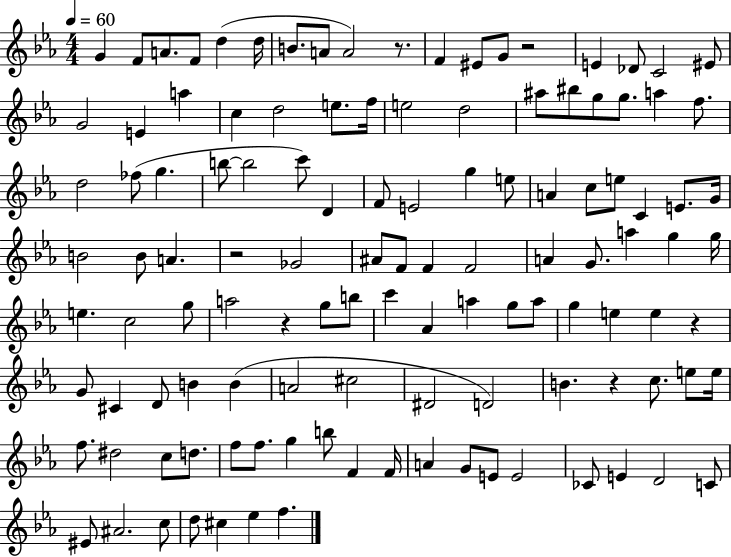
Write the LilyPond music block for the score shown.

{
  \clef treble
  \numericTimeSignature
  \time 4/4
  \key ees \major
  \tempo 4 = 60
  g'4 f'8 a'8. f'8 d''4( d''16 | b'8. a'8 a'2) r8. | f'4 eis'8 g'8 r2 | e'4 des'8 c'2 eis'8 | \break g'2 e'4 a''4 | c''4 d''2 e''8. f''16 | e''2 d''2 | ais''8 bis''8 g''8 g''8. a''4 f''8. | \break d''2 fes''8( g''4. | b''8~ b''2 c'''8) d'4 | f'8 e'2 g''4 e''8 | a'4 c''8 e''8 c'4 e'8. g'16 | \break b'2 b'8 a'4. | r2 ges'2 | ais'8 f'8 f'4 f'2 | a'4 g'8. a''4 g''4 g''16 | \break e''4. c''2 g''8 | a''2 r4 g''8 b''8 | c'''4 aes'4 a''4 g''8 a''8 | g''4 e''4 e''4 r4 | \break g'8 cis'4 d'8 b'4 b'4( | a'2 cis''2 | dis'2 d'2) | b'4. r4 c''8. e''8 e''16 | \break f''8. dis''2 c''8 d''8. | f''8 f''8. g''4 b''8 f'4 f'16 | a'4 g'8 e'8 e'2 | ces'8 e'4 d'2 c'8 | \break eis'8 ais'2. c''8 | d''8 cis''4 ees''4 f''4. | \bar "|."
}